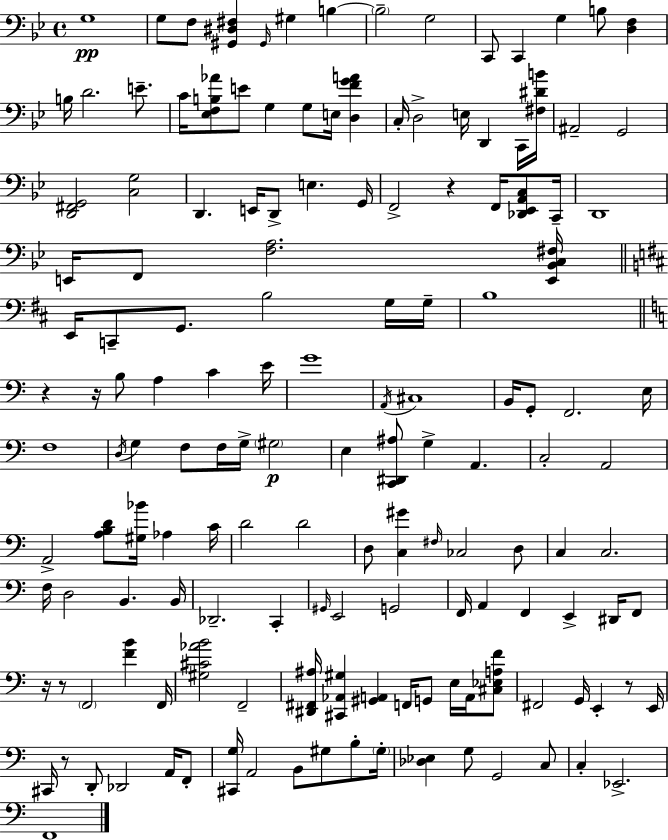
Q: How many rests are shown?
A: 7